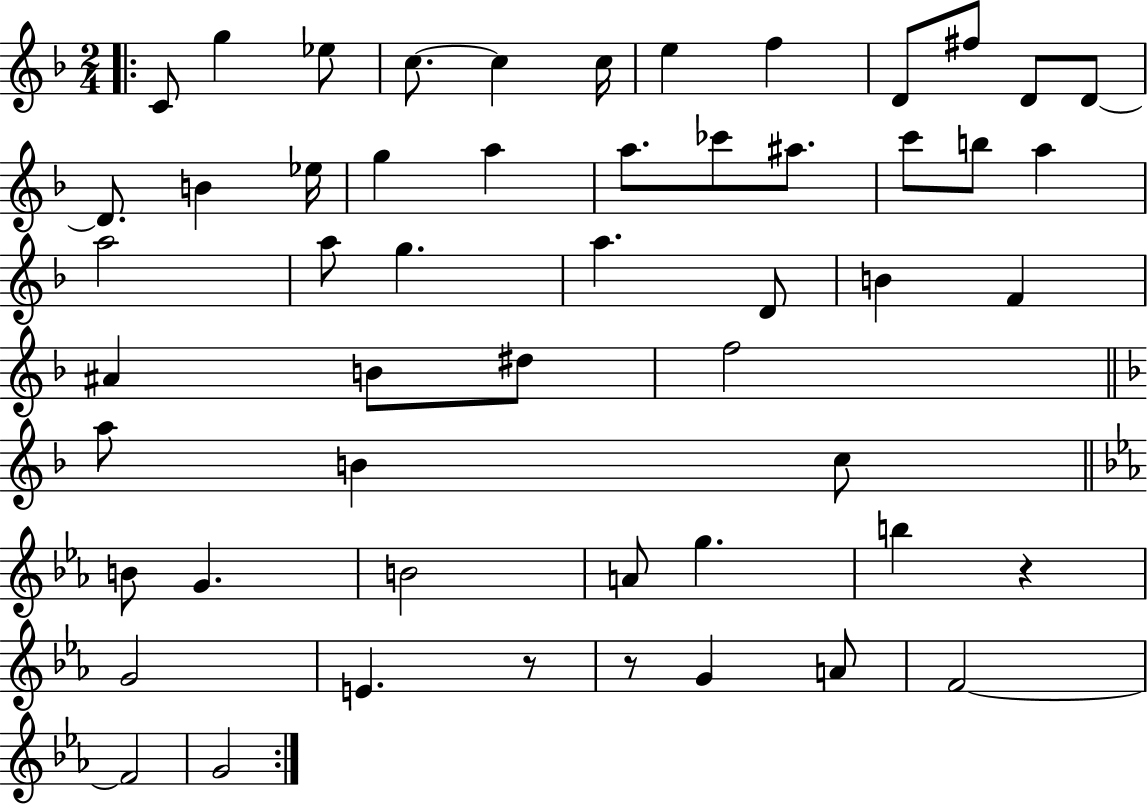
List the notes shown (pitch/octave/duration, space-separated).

C4/e G5/q Eb5/e C5/e. C5/q C5/s E5/q F5/q D4/e F#5/e D4/e D4/e D4/e. B4/q Eb5/s G5/q A5/q A5/e. Cb6/e A#5/e. C6/e B5/e A5/q A5/h A5/e G5/q. A5/q. D4/e B4/q F4/q A#4/q B4/e D#5/e F5/h A5/e B4/q C5/e B4/e G4/q. B4/h A4/e G5/q. B5/q R/q G4/h E4/q. R/e R/e G4/q A4/e F4/h F4/h G4/h